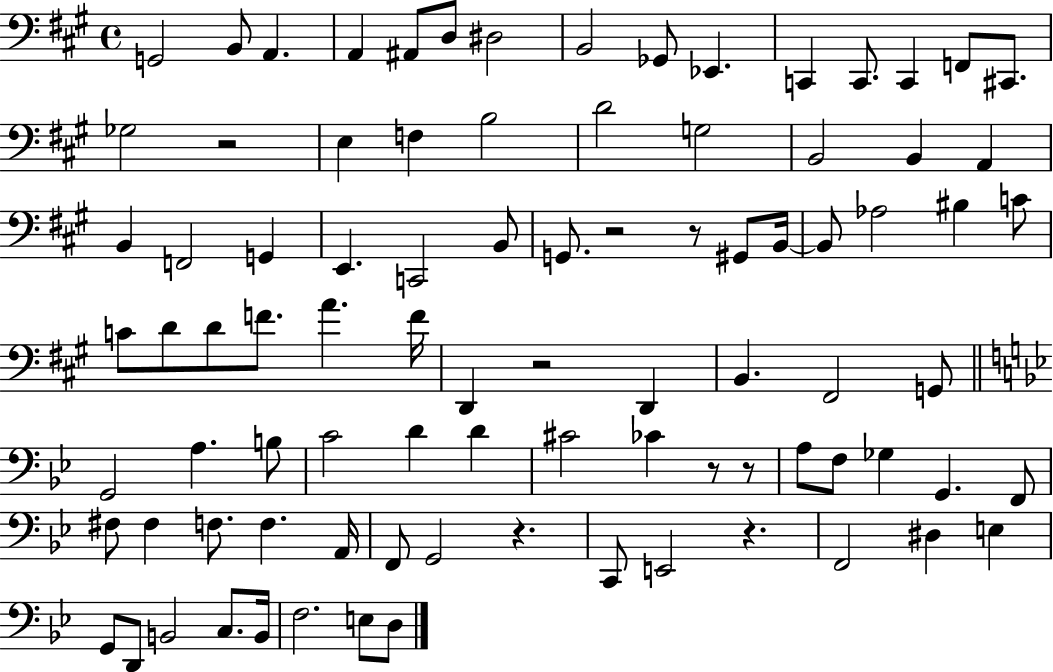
G2/h B2/e A2/q. A2/q A#2/e D3/e D#3/h B2/h Gb2/e Eb2/q. C2/q C2/e. C2/q F2/e C#2/e. Gb3/h R/h E3/q F3/q B3/h D4/h G3/h B2/h B2/q A2/q B2/q F2/h G2/q E2/q. C2/h B2/e G2/e. R/h R/e G#2/e B2/s B2/e Ab3/h B#3/q C4/e C4/e D4/e D4/e F4/e. A4/q. F4/s D2/q R/h D2/q B2/q. F#2/h G2/e G2/h A3/q. B3/e C4/h D4/q D4/q C#4/h Cb4/q R/e R/e A3/e F3/e Gb3/q G2/q. F2/e F#3/e F#3/q F3/e. F3/q. A2/s F2/e G2/h R/q. C2/e E2/h R/q. F2/h D#3/q E3/q G2/e D2/e B2/h C3/e. B2/s F3/h. E3/e D3/e